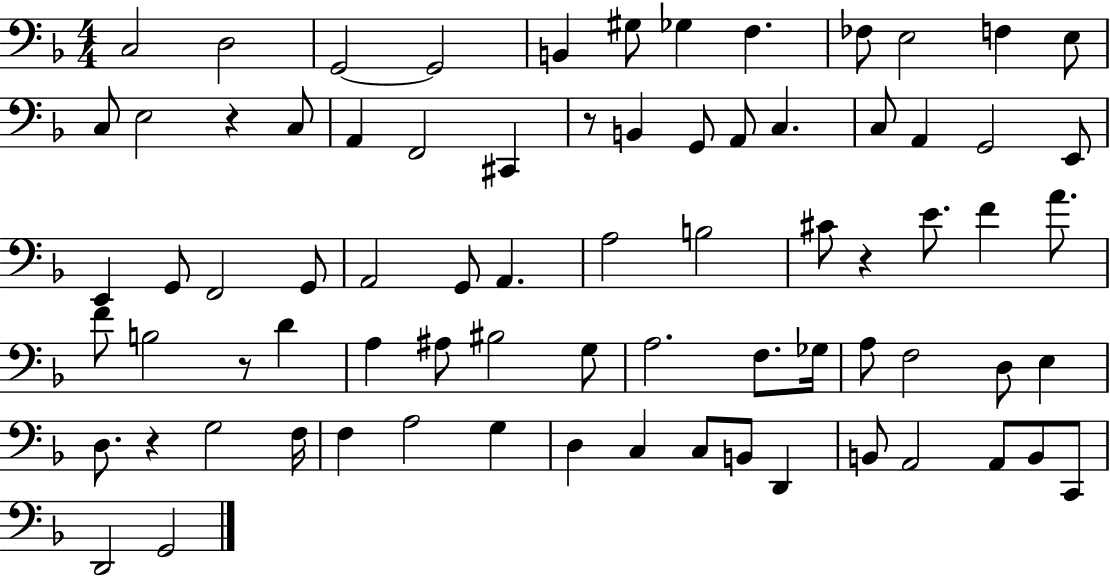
{
  \clef bass
  \numericTimeSignature
  \time 4/4
  \key f \major
  c2 d2 | g,2~ g,2 | b,4 gis8 ges4 f4. | fes8 e2 f4 e8 | \break c8 e2 r4 c8 | a,4 f,2 cis,4 | r8 b,4 g,8 a,8 c4. | c8 a,4 g,2 e,8 | \break e,4 g,8 f,2 g,8 | a,2 g,8 a,4. | a2 b2 | cis'8 r4 e'8. f'4 a'8. | \break f'8 b2 r8 d'4 | a4 ais8 bis2 g8 | a2. f8. ges16 | a8 f2 d8 e4 | \break d8. r4 g2 f16 | f4 a2 g4 | d4 c4 c8 b,8 d,4 | b,8 a,2 a,8 b,8 c,8 | \break d,2 g,2 | \bar "|."
}